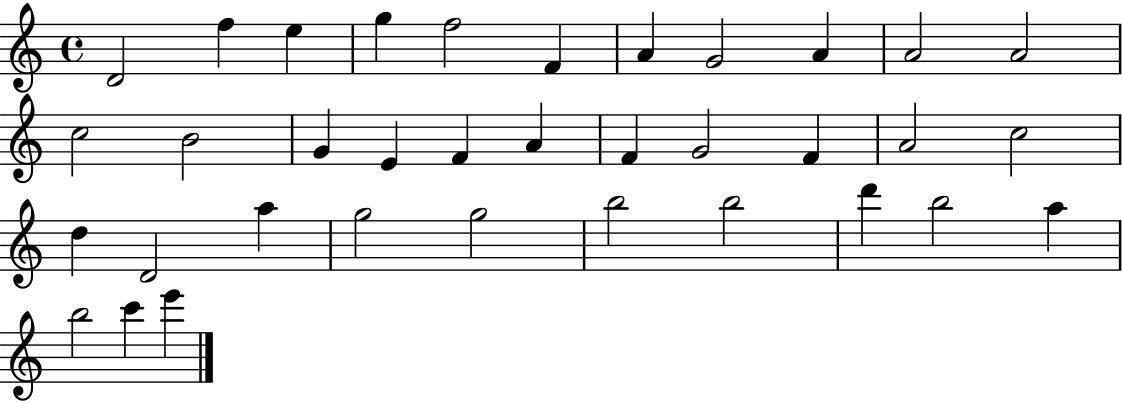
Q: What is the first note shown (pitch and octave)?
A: D4